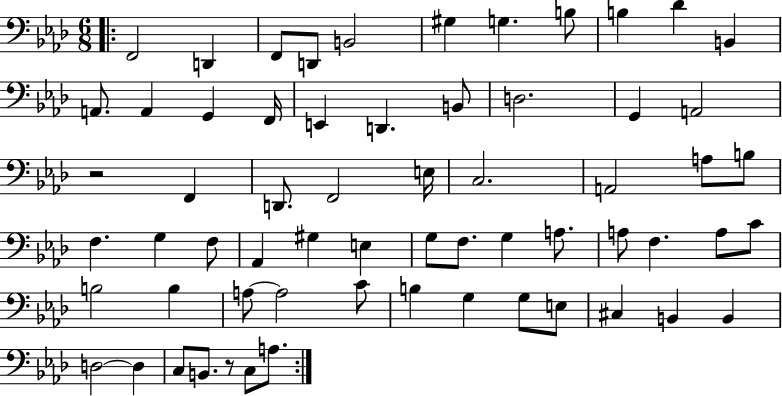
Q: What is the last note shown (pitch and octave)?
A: A3